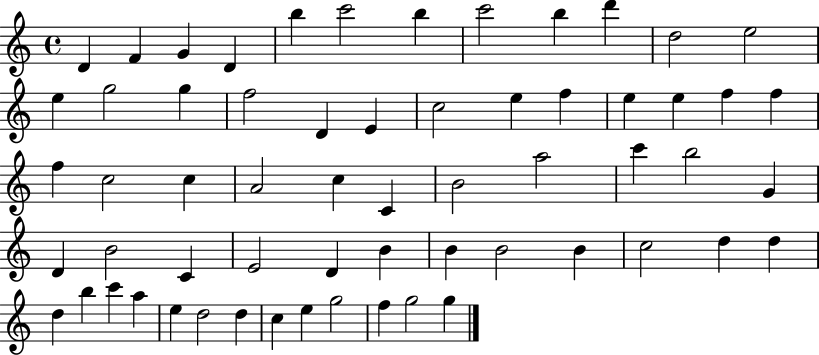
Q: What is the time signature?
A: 4/4